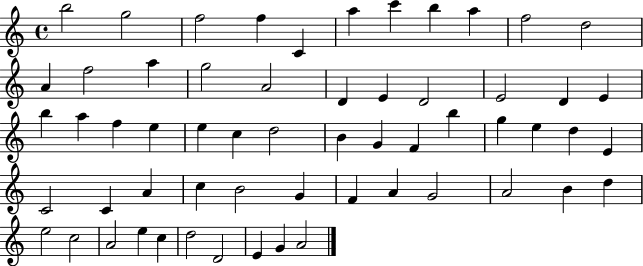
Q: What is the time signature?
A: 4/4